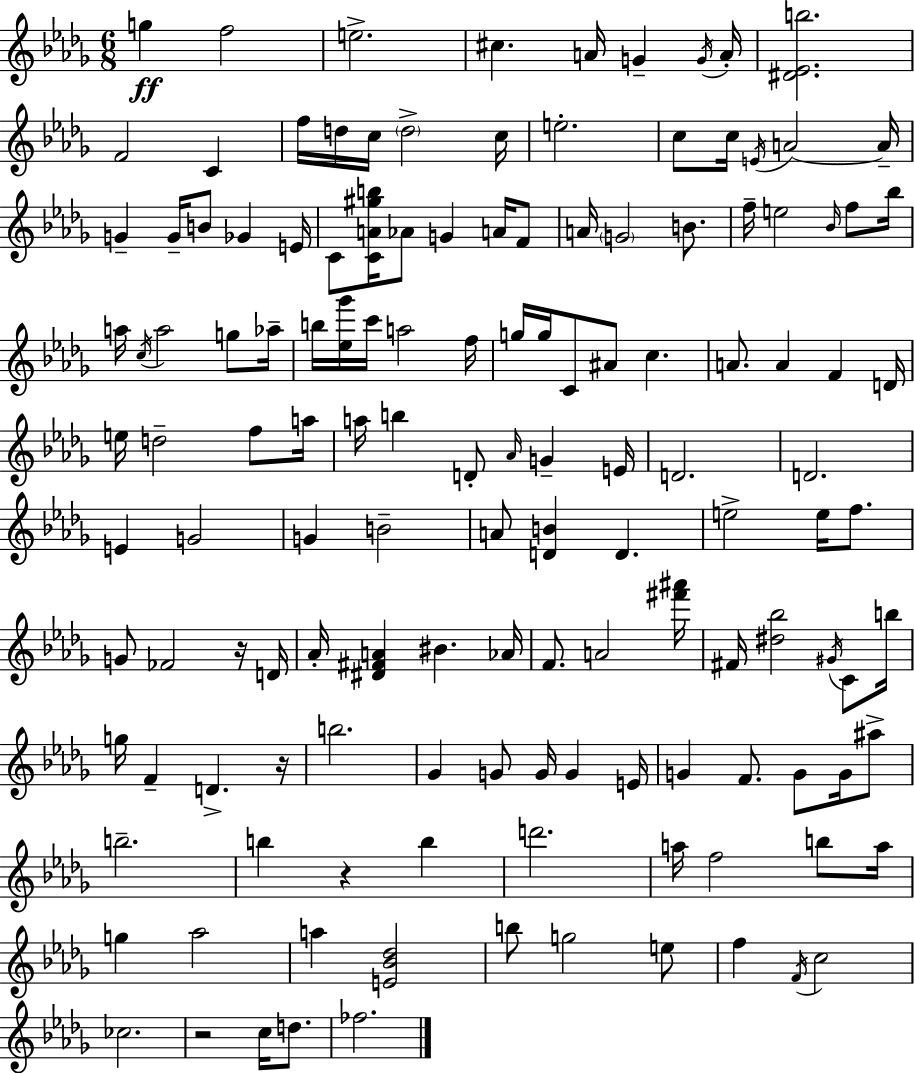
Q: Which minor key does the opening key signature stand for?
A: Bb minor